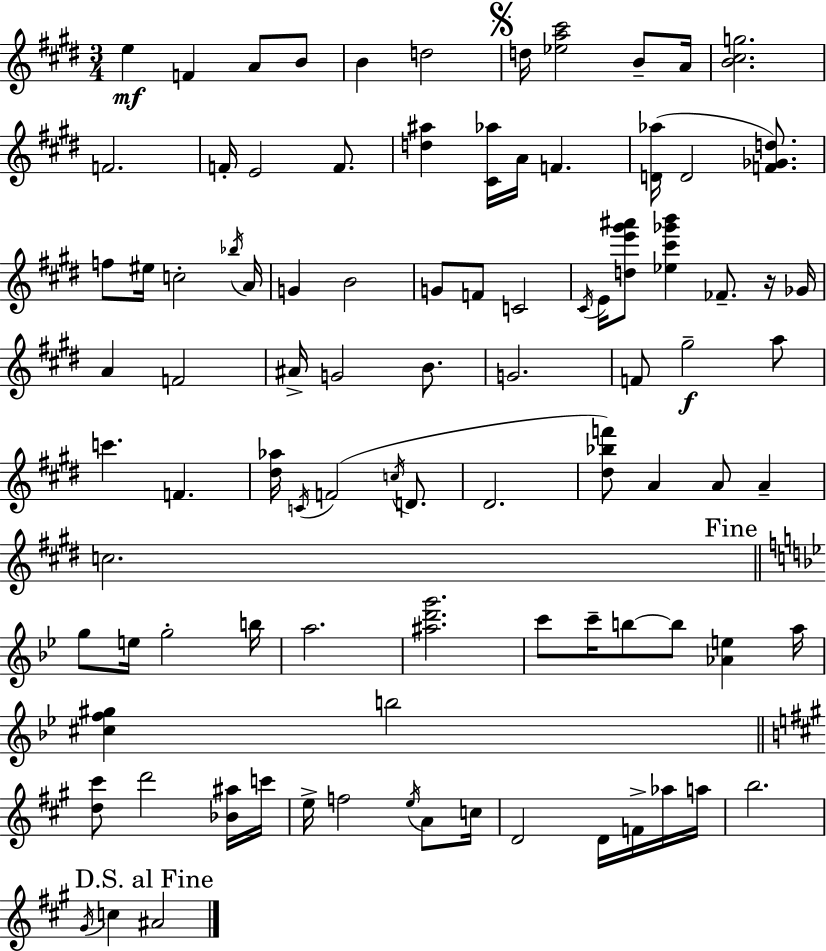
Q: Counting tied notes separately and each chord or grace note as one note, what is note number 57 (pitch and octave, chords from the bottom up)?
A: A4